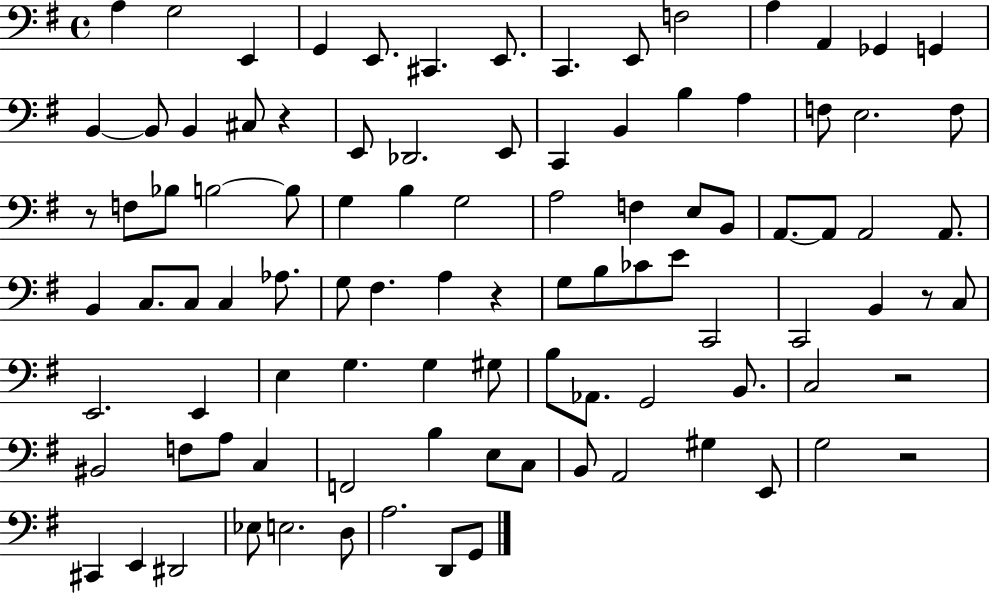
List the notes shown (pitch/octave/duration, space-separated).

A3/q G3/h E2/q G2/q E2/e. C#2/q. E2/e. C2/q. E2/e F3/h A3/q A2/q Gb2/q G2/q B2/q B2/e B2/q C#3/e R/q E2/e Db2/h. E2/e C2/q B2/q B3/q A3/q F3/e E3/h. F3/e R/e F3/e Bb3/e B3/h B3/e G3/q B3/q G3/h A3/h F3/q E3/e B2/e A2/e. A2/e A2/h A2/e. B2/q C3/e. C3/e C3/q Ab3/e. G3/e F#3/q. A3/q R/q G3/e B3/e Cb4/e E4/e C2/h C2/h B2/q R/e C3/e E2/h. E2/q E3/q G3/q. G3/q G#3/e B3/e Ab2/e. G2/h B2/e. C3/h R/h B#2/h F3/e A3/e C3/q F2/h B3/q E3/e C3/e B2/e A2/h G#3/q E2/e G3/h R/h C#2/q E2/q D#2/h Eb3/e E3/h. D3/e A3/h. D2/e G2/e